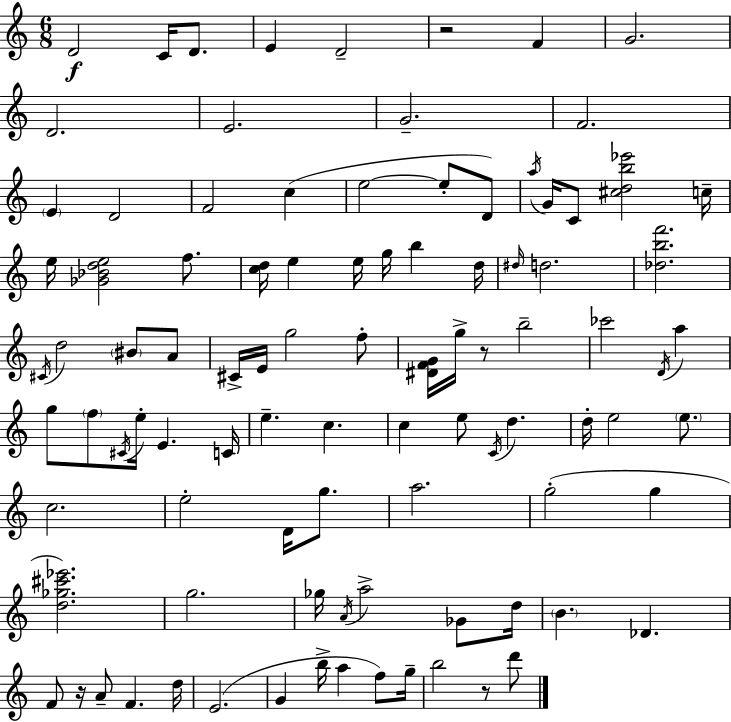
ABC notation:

X:1
T:
M:6/8
L:1/8
K:C
!f!D4 C/2 D3/2 | E2 !tenuto!D4 | z4 F2 | G6 |
D6 | E6 | !tenuto!G6 | F6 |
E2 D4 | F4 (c2 | e4- .e D) | {/a/2} G/2 C [^cdb_e']4 !tenuto!=c/2 |
e/2 [_G_Bde]4 f3/2 | [cd]/2 e2 e/2 g/2 b2 d/2 | {^d/2} =d6 | [_dbf']6 |
{/^C/2} d4 ^B A | !accent!^C/2 E/2 g4 .f | [^DFG]/2 !accent!g/2 z !tenuto!b4 | _c'4 {/D/2} a2 |
g f {/^C/2} .e/2 E3 =C/2 | !tenuto!e3 c3 | c2 e {/C/2} d3 | .d/2 e4 e3/2 |
c6 | .e4 D/2 g3/2 | a6 | (.g4 g2 |
[d_g^c'_e']6) | g6 | _g/2 {/A/2} !accent!a4 _G d/2 | B3 _D3 |
F z/2 !tenuto!A F3 d/2 | (E6 | G2 !accent!b/2 a2 f) !tenuto!g/2 | b4 z d' |]